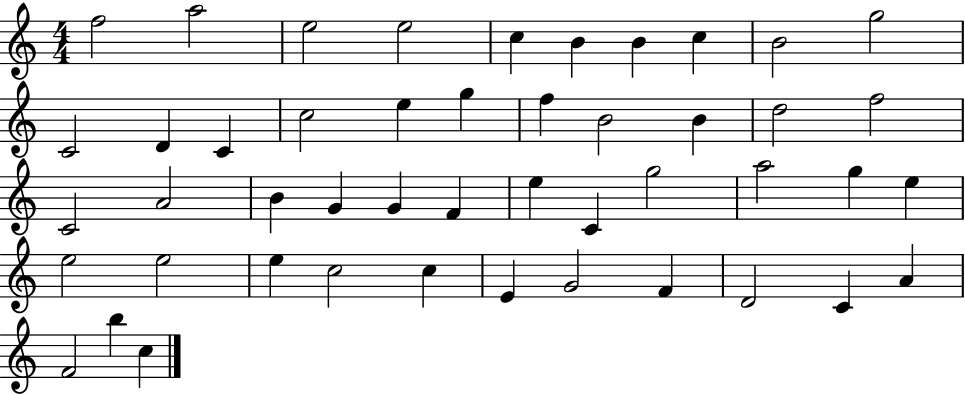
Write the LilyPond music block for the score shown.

{
  \clef treble
  \numericTimeSignature
  \time 4/4
  \key c \major
  f''2 a''2 | e''2 e''2 | c''4 b'4 b'4 c''4 | b'2 g''2 | \break c'2 d'4 c'4 | c''2 e''4 g''4 | f''4 b'2 b'4 | d''2 f''2 | \break c'2 a'2 | b'4 g'4 g'4 f'4 | e''4 c'4 g''2 | a''2 g''4 e''4 | \break e''2 e''2 | e''4 c''2 c''4 | e'4 g'2 f'4 | d'2 c'4 a'4 | \break f'2 b''4 c''4 | \bar "|."
}